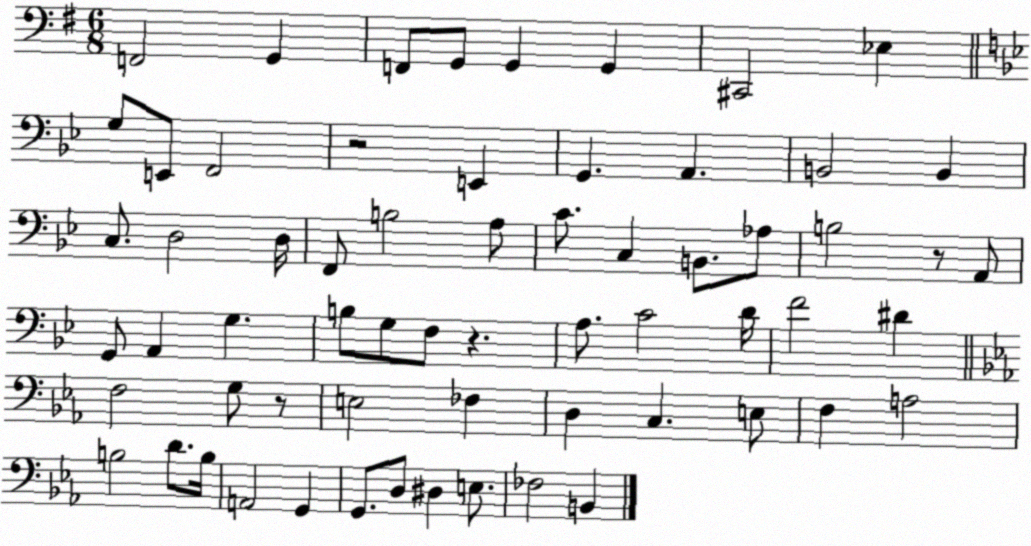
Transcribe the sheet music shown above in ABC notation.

X:1
T:
M:6/8
L:1/8
K:G clef=bass
=F,,4 G,,2 | =F,, G,, G,,2 G,,2 | ^C,,4 _E,2 ||
K:Bb clef=bass
G, =E,, F,,4 | z4 =E,,2 | G,,3 A,,3 | =B,,4 =B,,2 |
C,3/2 D,4 D,/2 | F,, =B,4 A, | C3/2 C,2 =B,,3/2 _A, | =B,4 z A,, |
G,, A,,2 G,3 | =B, G, F, z3 | A,3/2 C4 D/2 | F4 ^D2 ||
K:Cm clef=bass
F,4 G, z | =E,4 _F,2 | D,2 C,3 =E, | F,2 =A,4 |
=B,4 D3/2 =B,/2 | =A,,4 G,,2 | G,,3/2 D, ^D,2 =E,3/2 | _F,4 =B,,2 |]